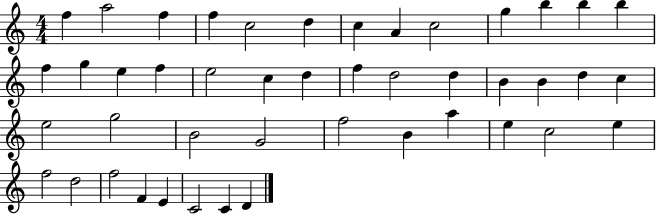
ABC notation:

X:1
T:
M:4/4
L:1/8
K:C
f2 a4 f2 | f2 c4 d2 | c2 A2 c4 | g2 b2 b2 b2 |
f2 g2 e2 f2 | e4 c2 d2 | f2 d4 d2 | B2 B2 d2 c2 |
e4 g4 | B4 G4 | f4 B2 a2 | e2 c4 e2 |
f4 d4 | f4 F2 E2 | C4 C2 D2 |]